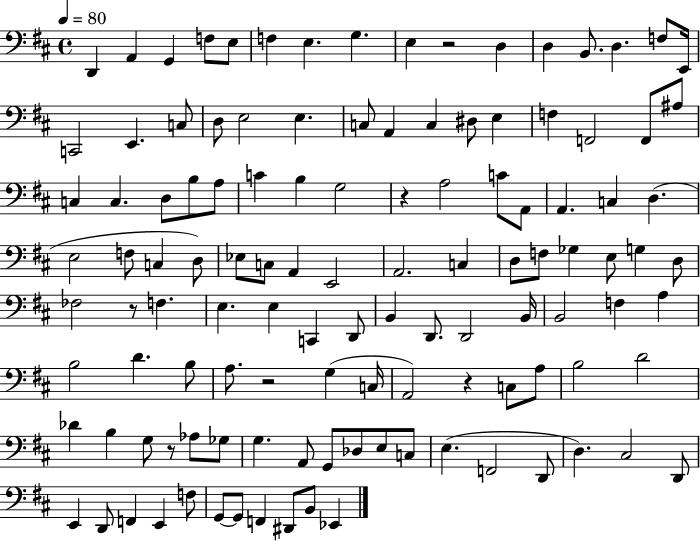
D2/q A2/q G2/q F3/e E3/e F3/q E3/q. G3/q. E3/q R/h D3/q D3/q B2/e. D3/q. F3/e E2/s C2/h E2/q. C3/e D3/e E3/h E3/q. C3/e A2/q C3/q D#3/e E3/q F3/q F2/h F2/e A#3/e C3/q C3/q. D3/e B3/e A3/e C4/q B3/q G3/h R/q A3/h C4/e A2/e A2/q. C3/q D3/q. E3/h F3/e C3/q D3/e Eb3/e C3/e A2/q E2/h A2/h. C3/q D3/e F3/e Gb3/q E3/e G3/q D3/e Fb3/h R/e F3/q. E3/q. E3/q C2/q D2/e B2/q D2/e. D2/h B2/s B2/h F3/q A3/q B3/h D4/q. B3/e A3/e. R/h G3/q C3/s A2/h R/q C3/e A3/e B3/h D4/h Db4/q B3/q G3/e R/e Ab3/e Gb3/e G3/q. A2/e G2/e Db3/e E3/e C3/e E3/q. F2/h D2/e D3/q. C#3/h D2/e E2/q D2/e F2/q E2/q F3/e G2/e G2/e F2/q D#2/e B2/e Eb2/q